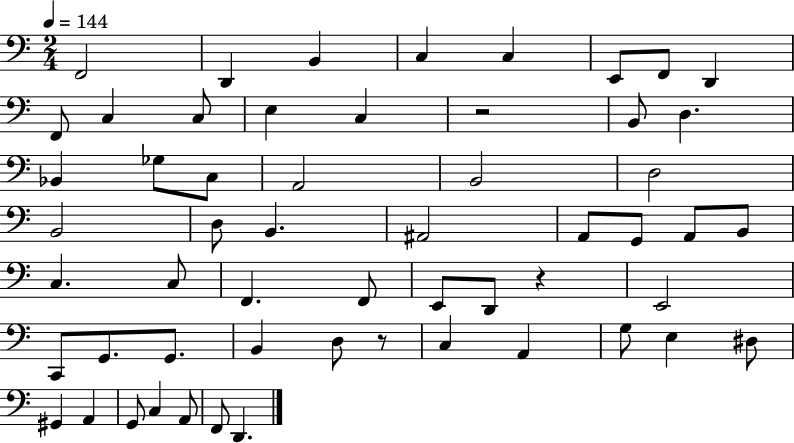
F2/h D2/q B2/q C3/q C3/q E2/e F2/e D2/q F2/e C3/q C3/e E3/q C3/q R/h B2/e D3/q. Bb2/q Gb3/e C3/e A2/h B2/h D3/h B2/h D3/e B2/q. A#2/h A2/e G2/e A2/e B2/e C3/q. C3/e F2/q. F2/e E2/e D2/e R/q E2/h C2/e G2/e. G2/e. B2/q D3/e R/e C3/q A2/q G3/e E3/q D#3/e G#2/q A2/q G2/e C3/q A2/e F2/e D2/q.